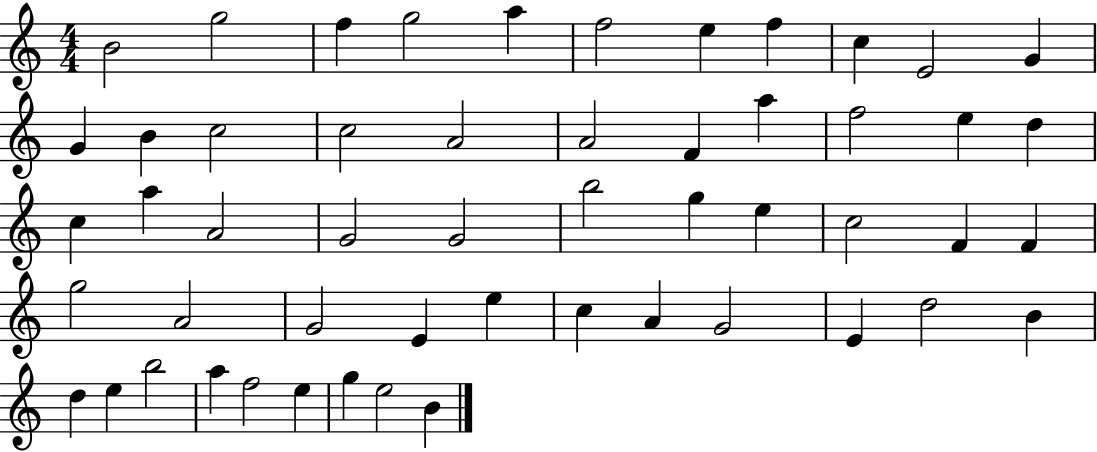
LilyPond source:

{
  \clef treble
  \numericTimeSignature
  \time 4/4
  \key c \major
  b'2 g''2 | f''4 g''2 a''4 | f''2 e''4 f''4 | c''4 e'2 g'4 | \break g'4 b'4 c''2 | c''2 a'2 | a'2 f'4 a''4 | f''2 e''4 d''4 | \break c''4 a''4 a'2 | g'2 g'2 | b''2 g''4 e''4 | c''2 f'4 f'4 | \break g''2 a'2 | g'2 e'4 e''4 | c''4 a'4 g'2 | e'4 d''2 b'4 | \break d''4 e''4 b''2 | a''4 f''2 e''4 | g''4 e''2 b'4 | \bar "|."
}